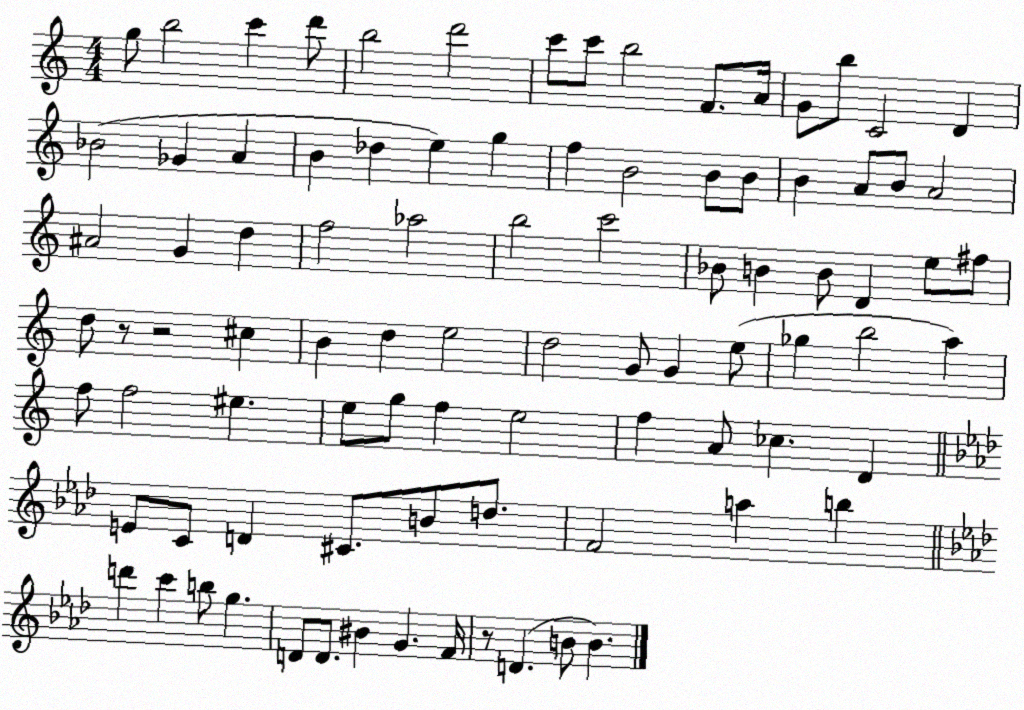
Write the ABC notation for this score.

X:1
T:
M:4/4
L:1/8
K:C
g b4 c'2 d' | b4 d'4 | c' c' b4 F3/2 A/2 | G b C4 D2 |
(_B4 _G2 A2 | B2 _d2 e2) g2 | f2 B4 B B | B2 A B A4 |
^A4 G2 d2 | f4 _a4 | b4 c'4 | _B =B2 =B D2 e ^f |
d z z4 ^c2 | B2 d2 e4 | d4 G G2 (e | _g2 b4 a2) |
f f4 ^e3 | e g f2 e4 | f2 A _c3 D2 ||
K:Fm
=E C =D2 ^C3/2 =B =d3/2 | F4 =a2 =b2 ||
K:Ab
=d'2 c'2 =b g3 | =D =D3/2 ^B2 G3 F/2 | z (=D3 =B =B3) |]